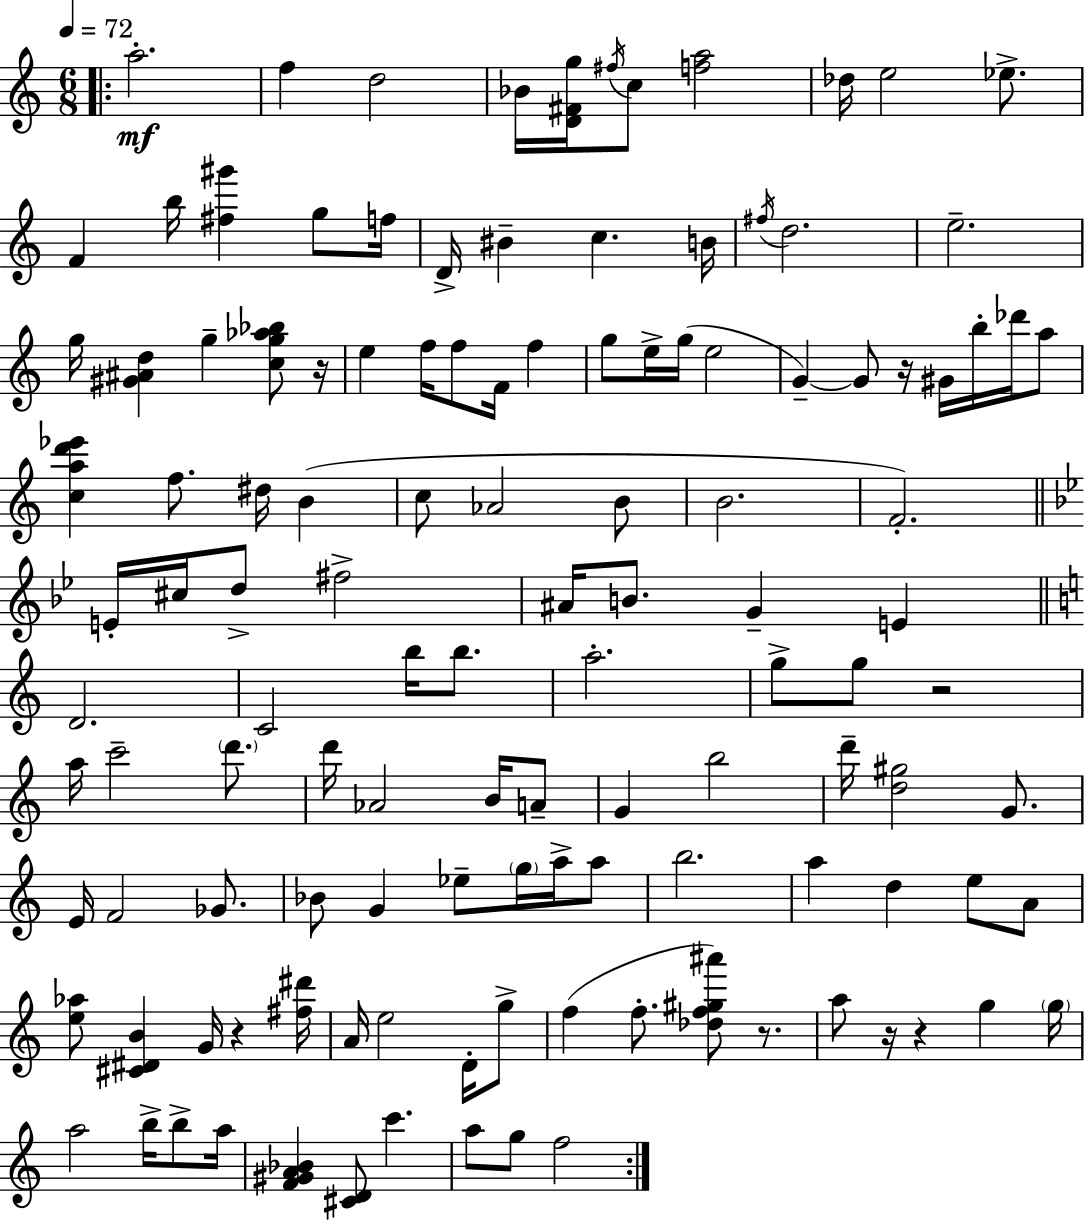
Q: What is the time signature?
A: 6/8